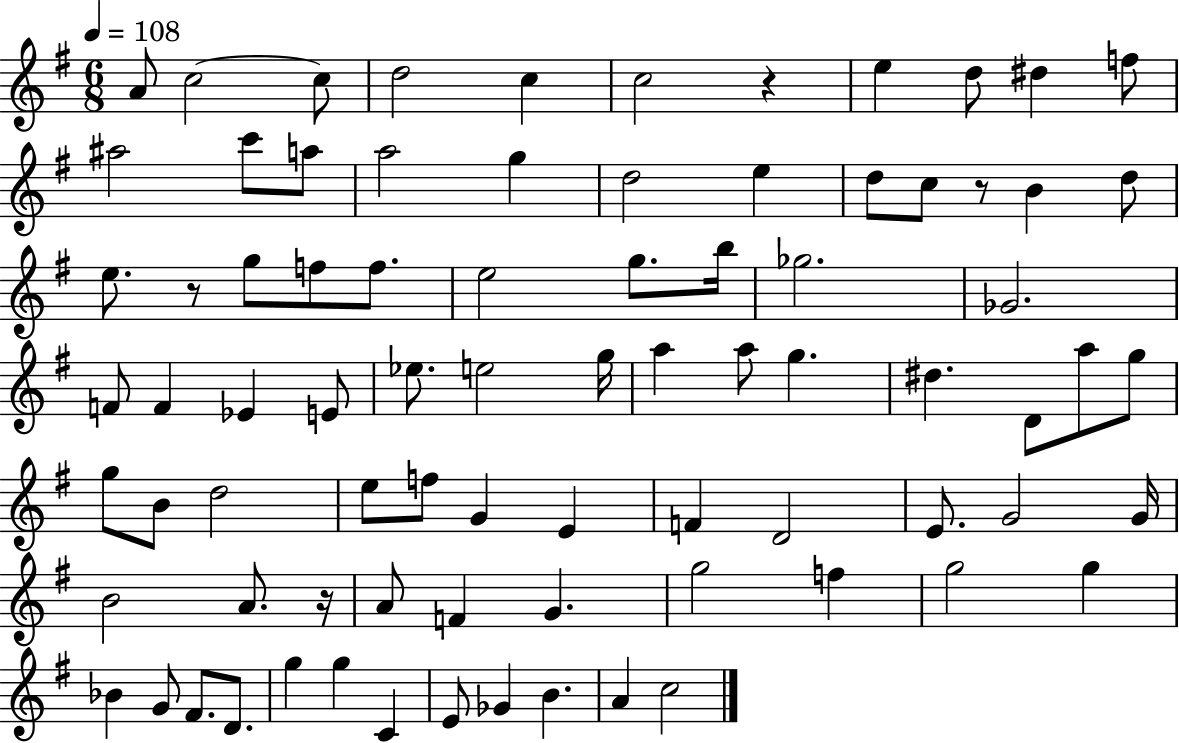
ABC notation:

X:1
T:
M:6/8
L:1/8
Q:1/4=108
K:G
A c4- c | d4 c2 | c4 z2 | e2 d ^d2 =f |
^a4 c' =a | a4 g2 | d4 e2 | d c z B2 d |
e3/2 z g =f =f3/2 | e4 g3/2 b/2 | _g6 | _G6 |
=F =F2 _E2 =E | _e3/2 =e4 g/2 | a2 a g3 | ^d3 =D a g |
g B d4 | e =f G2 E2 | =F2 D4 | E3/2 G4 G/2 |
B4 A3/2 z/2 | A =F2 G3 | g4 =f2 | g4 g2 |
_B2 G F3/2 D3/2 | g2 g2 C2 | E _G2 B3 | A2 c4 |]